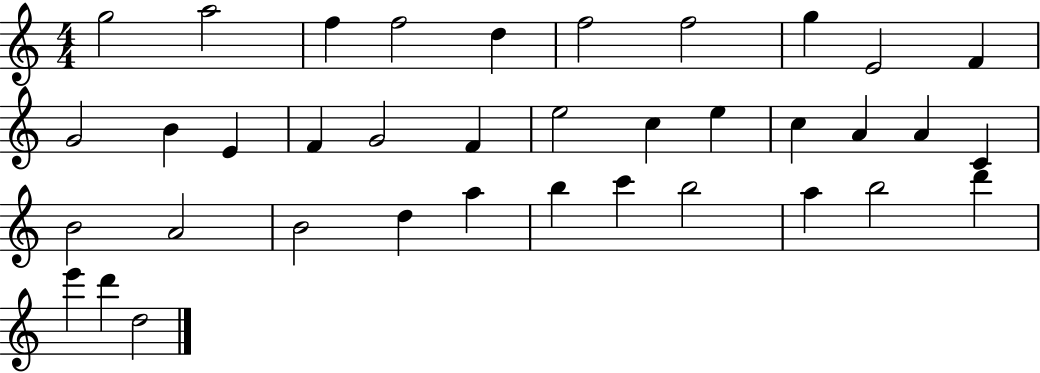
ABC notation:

X:1
T:
M:4/4
L:1/8
K:C
g4 a4 | f2 f4 d2 | f4 f4 | g2 E4 F2 |
G4 B2 E2 | F2 G4 F2 | e4 c2 e2 | c2 A2 A2 C2 |
B4 A4 | B4 d2 a2 | b2 c'2 b4 | a2 b4 d'2 |
e'2 d'2 d4 |]